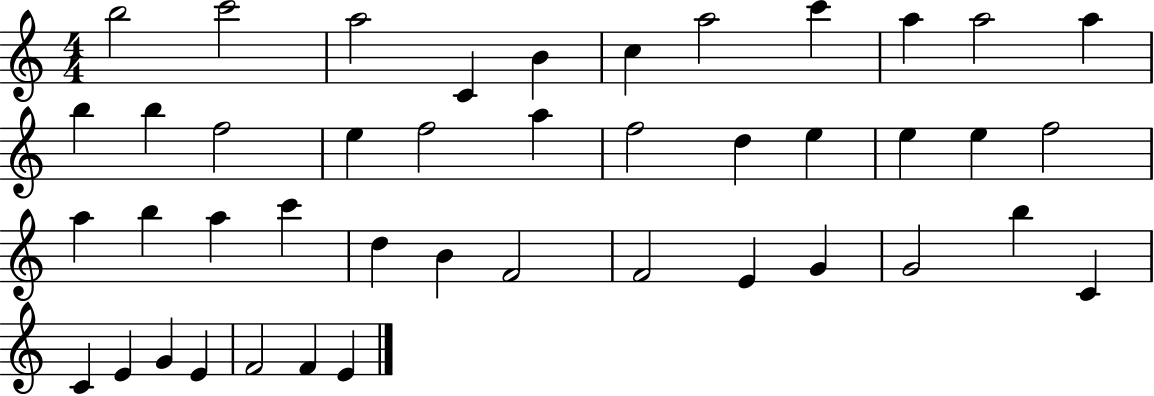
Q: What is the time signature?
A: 4/4